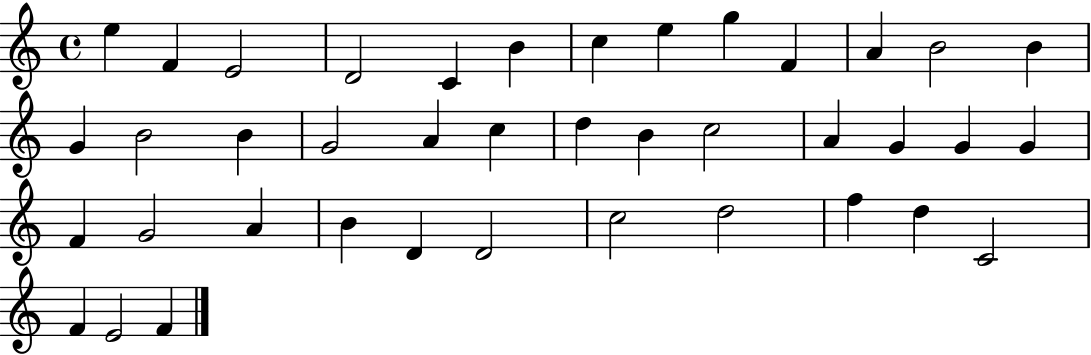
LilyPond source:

{
  \clef treble
  \time 4/4
  \defaultTimeSignature
  \key c \major
  e''4 f'4 e'2 | d'2 c'4 b'4 | c''4 e''4 g''4 f'4 | a'4 b'2 b'4 | \break g'4 b'2 b'4 | g'2 a'4 c''4 | d''4 b'4 c''2 | a'4 g'4 g'4 g'4 | \break f'4 g'2 a'4 | b'4 d'4 d'2 | c''2 d''2 | f''4 d''4 c'2 | \break f'4 e'2 f'4 | \bar "|."
}